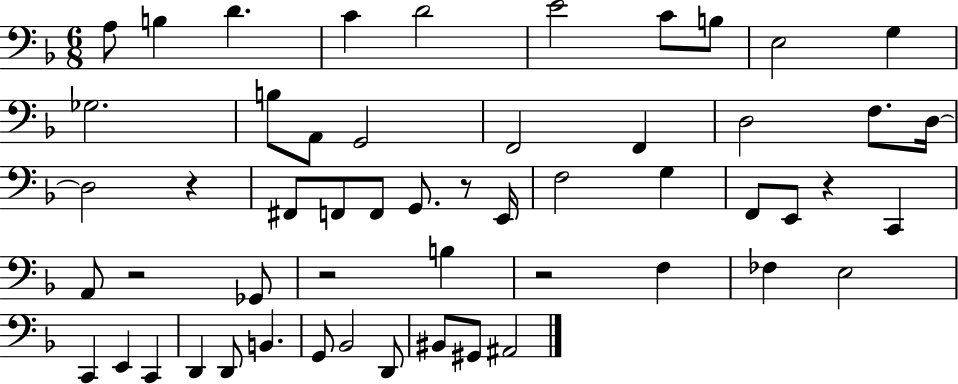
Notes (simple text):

A3/e B3/q D4/q. C4/q D4/h E4/h C4/e B3/e E3/h G3/q Gb3/h. B3/e A2/e G2/h F2/h F2/q D3/h F3/e. D3/s D3/h R/q F#2/e F2/e F2/e G2/e. R/e E2/s F3/h G3/q F2/e E2/e R/q C2/q A2/e R/h Gb2/e R/h B3/q R/h F3/q Fb3/q E3/h C2/q E2/q C2/q D2/q D2/e B2/q. G2/e Bb2/h D2/e B#2/e G#2/e A#2/h